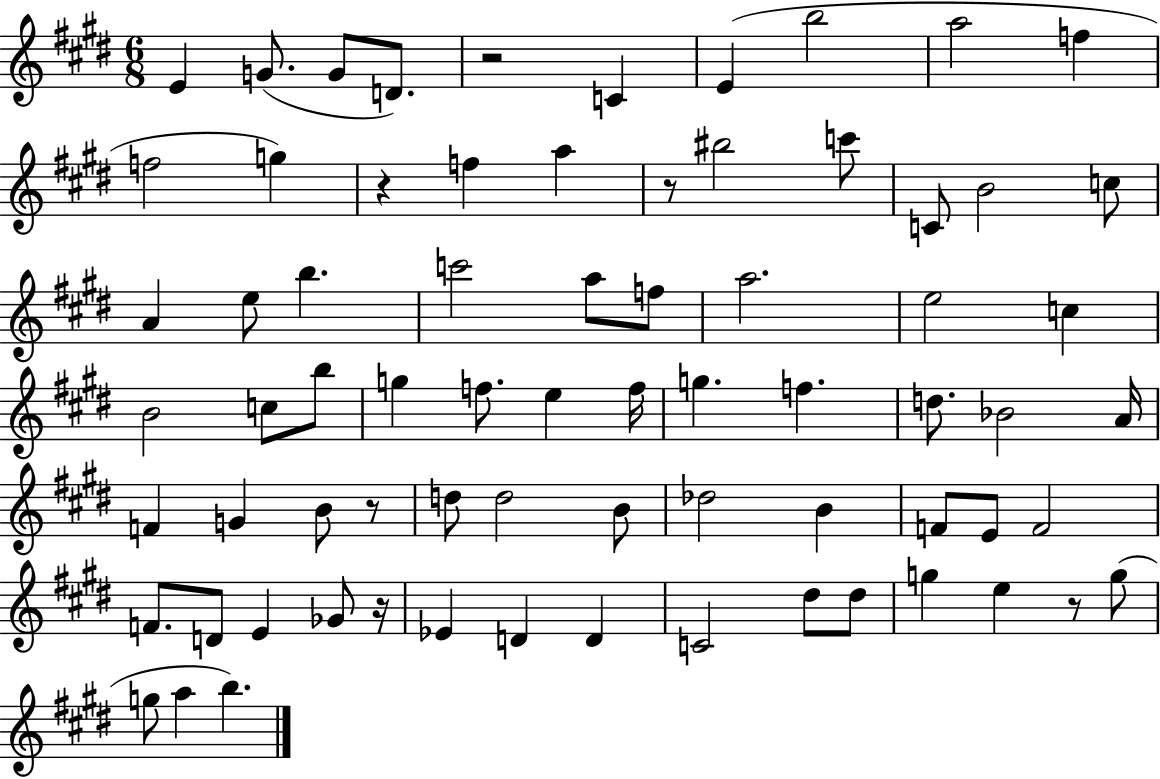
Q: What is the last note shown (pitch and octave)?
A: B5